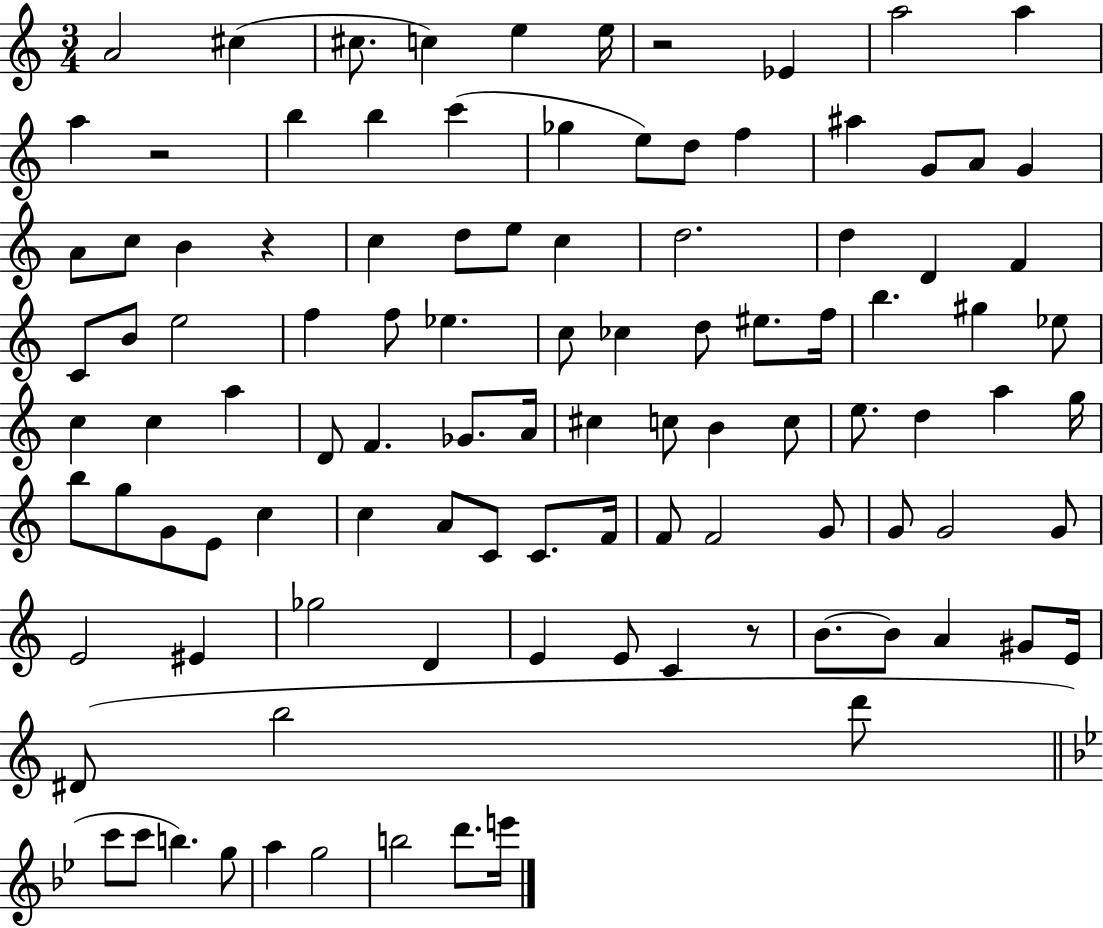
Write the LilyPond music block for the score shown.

{
  \clef treble
  \numericTimeSignature
  \time 3/4
  \key c \major
  a'2 cis''4( | cis''8. c''4) e''4 e''16 | r2 ees'4 | a''2 a''4 | \break a''4 r2 | b''4 b''4 c'''4( | ges''4 e''8) d''8 f''4 | ais''4 g'8 a'8 g'4 | \break a'8 c''8 b'4 r4 | c''4 d''8 e''8 c''4 | d''2. | d''4 d'4 f'4 | \break c'8 b'8 e''2 | f''4 f''8 ees''4. | c''8 ces''4 d''8 eis''8. f''16 | b''4. gis''4 ees''8 | \break c''4 c''4 a''4 | d'8 f'4. ges'8. a'16 | cis''4 c''8 b'4 c''8 | e''8. d''4 a''4 g''16 | \break b''8 g''8 g'8 e'8 c''4 | c''4 a'8 c'8 c'8. f'16 | f'8 f'2 g'8 | g'8 g'2 g'8 | \break e'2 eis'4 | ges''2 d'4 | e'4 e'8 c'4 r8 | b'8.~ b'8 a'4 gis'8 e'16 | \break dis'8( b''2 d'''8 | \bar "||" \break \key bes \major c'''8 c'''8 b''4.) g''8 | a''4 g''2 | b''2 d'''8. e'''16 | \bar "|."
}